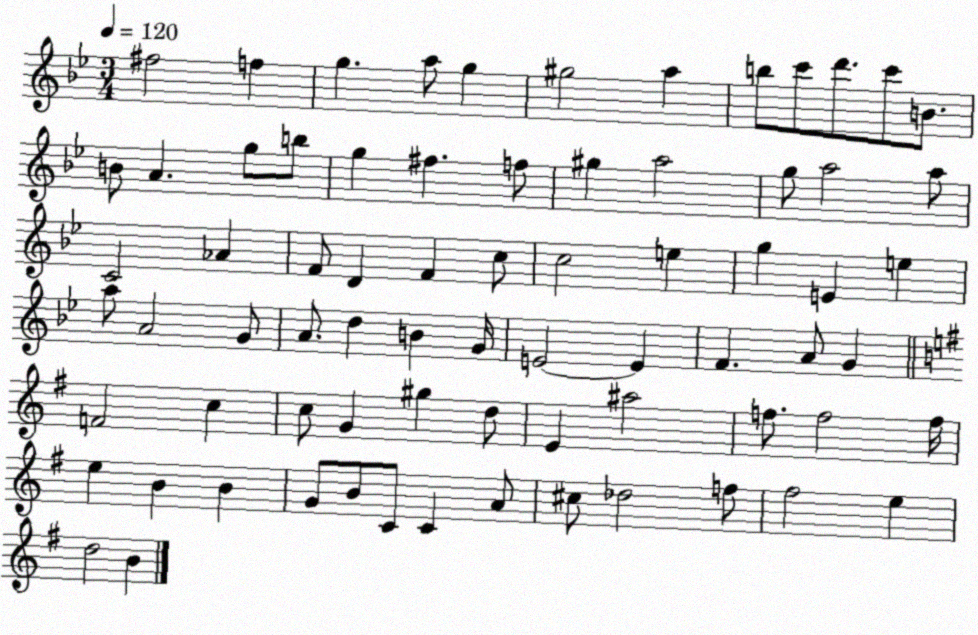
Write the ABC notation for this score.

X:1
T:
M:3/4
L:1/8
Q:1/4=120
K:Bb
^f4 =f2 | g3 a g2 | ^g4 a2 | =b c' d'3/2 c' =B3/2 |
=B A3 g =b | g2 ^f3 =f | ^g2 a4 | g a4 a |
C4 _A2 | F D2 F2 c | c4 =e2 | g2 =E2 =e2 |
a A4 G | A3/2 d2 =B2 G/2 | =E4- =E2 | F3 A G2 ||
K:G
=F4 c2 | c G2 ^g2 d | E2 ^a4 | =f3/2 =f4 =f/2 |
e2 B2 B2 | G B C C2 A | ^c _d4 =f | f4 e2 |
d4 B2 |]